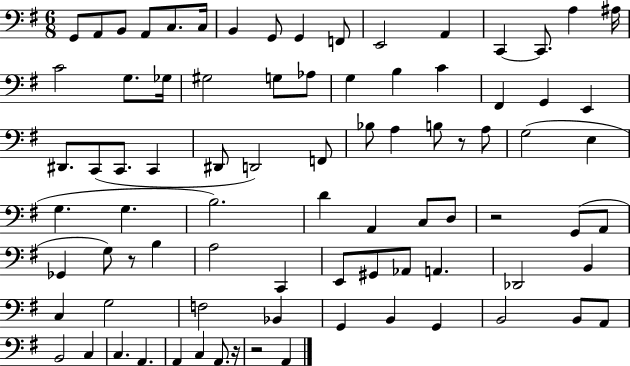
G2/e A2/e B2/e A2/e C3/e. C3/s B2/q G2/e G2/q F2/e E2/h A2/q C2/q C2/e. A3/q A#3/s C4/h G3/e. Gb3/s G#3/h G3/e Ab3/e G3/q B3/q C4/q F#2/q G2/q E2/q D#2/e. C2/e C2/e. C2/q D#2/e D2/h F2/e Bb3/e A3/q B3/e R/e A3/e G3/h E3/q G3/q. G3/q. B3/h. D4/q A2/q C3/e D3/e R/h G2/e A2/e Gb2/q G3/e R/e B3/q A3/h C2/q E2/e G#2/e Ab2/e A2/q. Db2/h B2/q C3/q G3/h F3/h Bb2/q G2/q B2/q G2/q B2/h B2/e A2/e B2/h C3/q C3/q. A2/q. A2/q C3/q A2/e. R/s R/h A2/q